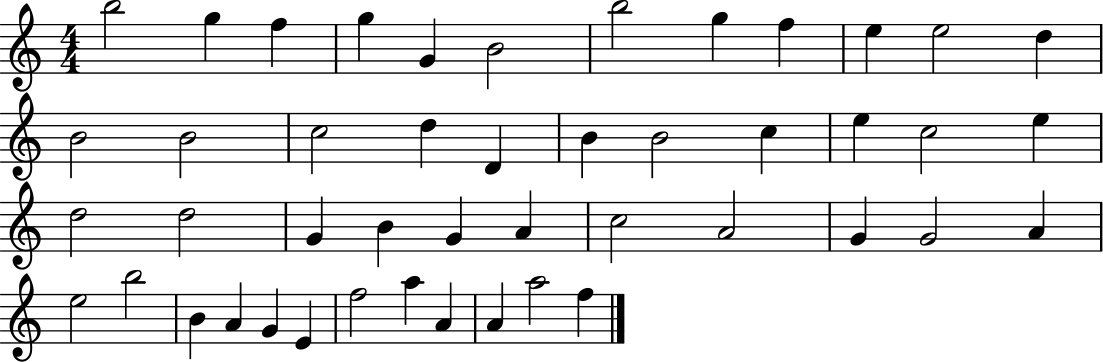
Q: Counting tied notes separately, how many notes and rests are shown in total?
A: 46